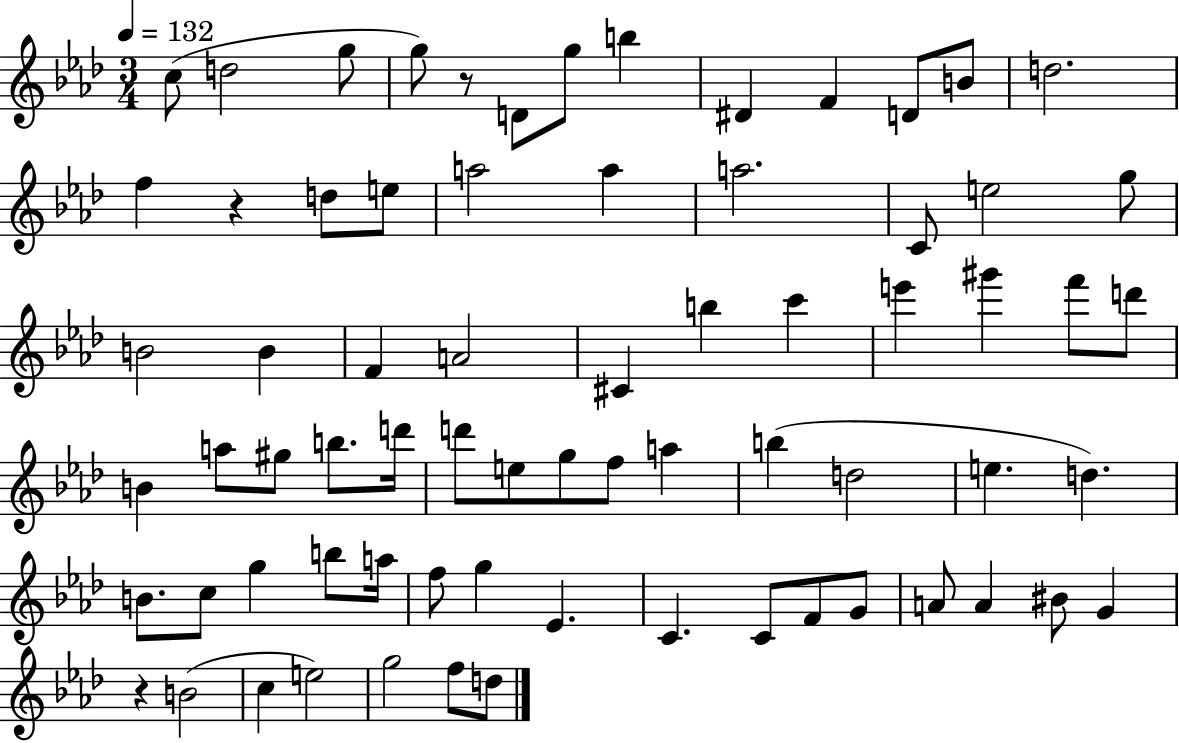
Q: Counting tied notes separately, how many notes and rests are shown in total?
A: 71